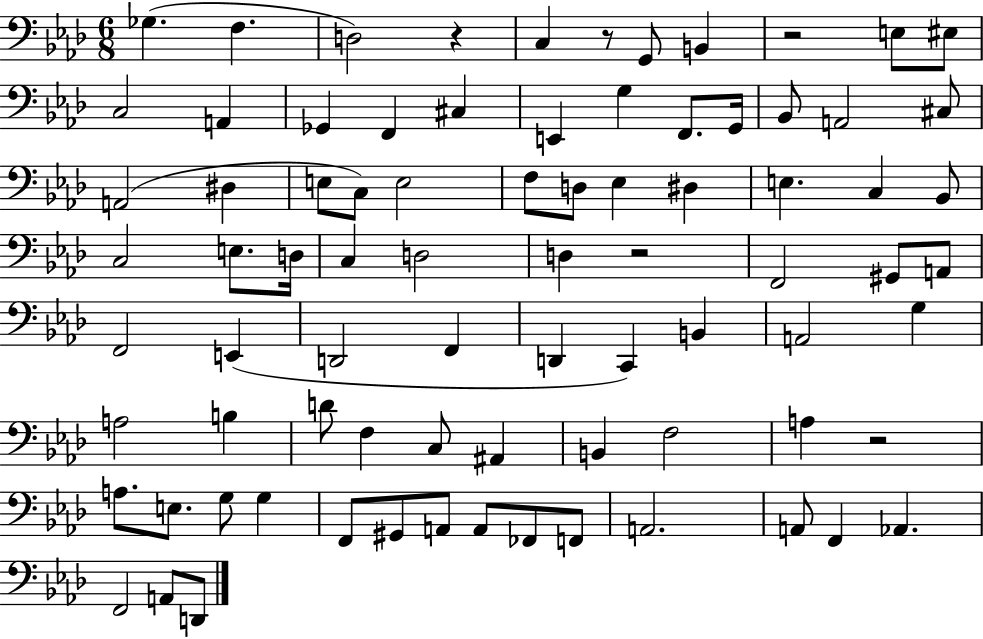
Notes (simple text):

Gb3/q. F3/q. D3/h R/q C3/q R/e G2/e B2/q R/h E3/e E#3/e C3/h A2/q Gb2/q F2/q C#3/q E2/q G3/q F2/e. G2/s Bb2/e A2/h C#3/e A2/h D#3/q E3/e C3/e E3/h F3/e D3/e Eb3/q D#3/q E3/q. C3/q Bb2/e C3/h E3/e. D3/s C3/q D3/h D3/q R/h F2/h G#2/e A2/e F2/h E2/q D2/h F2/q D2/q C2/q B2/q A2/h G3/q A3/h B3/q D4/e F3/q C3/e A#2/q B2/q F3/h A3/q R/h A3/e. E3/e. G3/e G3/q F2/e G#2/e A2/e A2/e Fb2/e F2/e A2/h. A2/e F2/q Ab2/q. F2/h A2/e D2/e